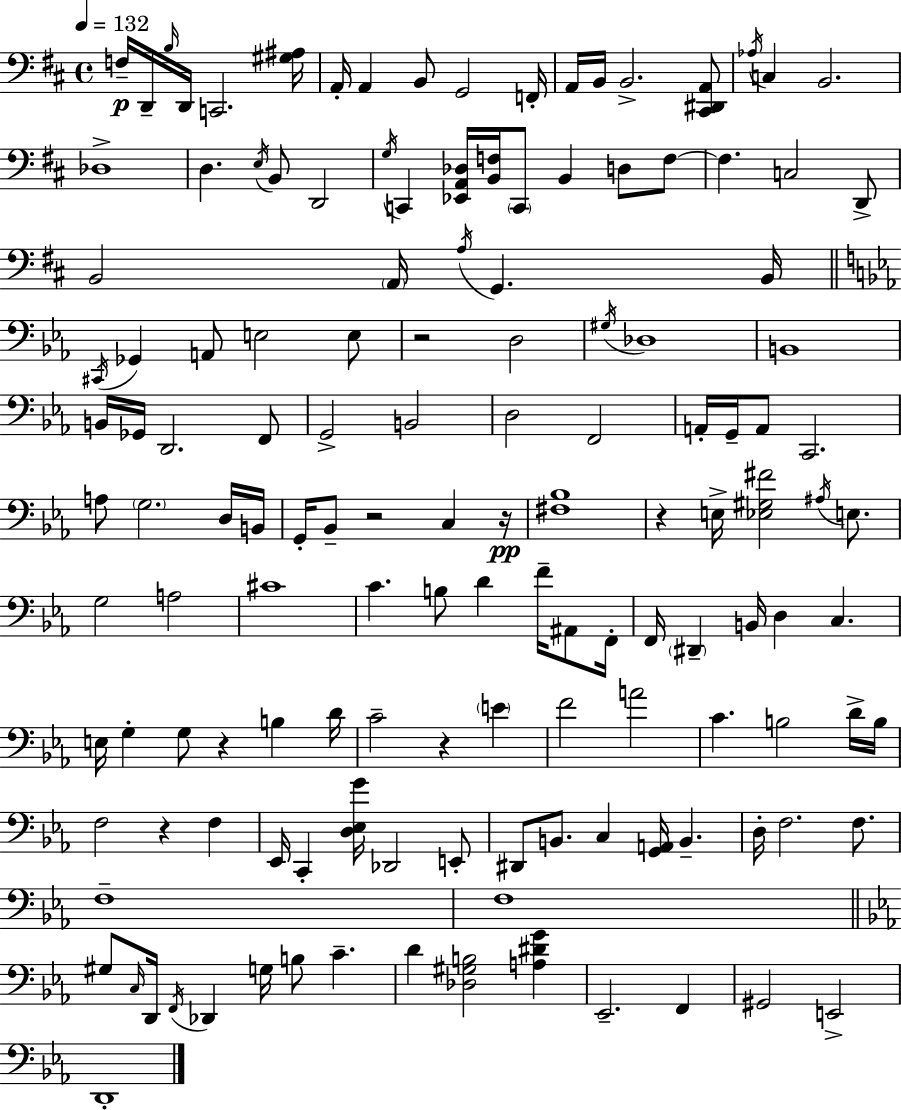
F3/s D2/s {B3/s} D2/s C2/h. [G#3,A#3]/s A2/s A2/q B2/e G2/h F2/s A2/s B2/s B2/h. [C#2,D#2,A2]/e {Ab3/s} C3/q B2/h. Db3/w D3/q. {E3/s} B2/e D2/h {G3/s} C2/q [Eb2,A2,Db3]/s [B2,F3]/s C2/e B2/q D3/e F3/e F3/q. C3/h D2/e B2/h A2/s {A3/s} G2/q. B2/s {C#2/s} Gb2/q A2/e E3/h E3/e R/h D3/h {G#3/s} Db3/w B2/w B2/s Gb2/s D2/h. F2/e G2/h B2/h D3/h F2/h A2/s G2/s A2/e C2/h. A3/e G3/h. D3/s B2/s G2/s Bb2/e R/h C3/q R/s [F#3,Bb3]/w R/q E3/s [Eb3,G#3,F#4]/h {A#3/s} E3/e. G3/h A3/h C#4/w C4/q. B3/e D4/q F4/s A#2/e F2/s F2/s D#2/q B2/s D3/q C3/q. E3/s G3/q G3/e R/q B3/q D4/s C4/h R/q E4/q F4/h A4/h C4/q. B3/h D4/s B3/s F3/h R/q F3/q Eb2/s C2/q [D3,Eb3,G4]/s Db2/h E2/e D#2/e B2/e. C3/q [G2,A2]/s B2/q. D3/s F3/h. F3/e. F3/w F3/w G#3/e {C3/s} D2/s {F2/s} Db2/q G3/s B3/e C4/q. D4/q [Db3,G#3,B3]/h [A3,D#4,G4]/q Eb2/h. F2/q G#2/h E2/h D2/w